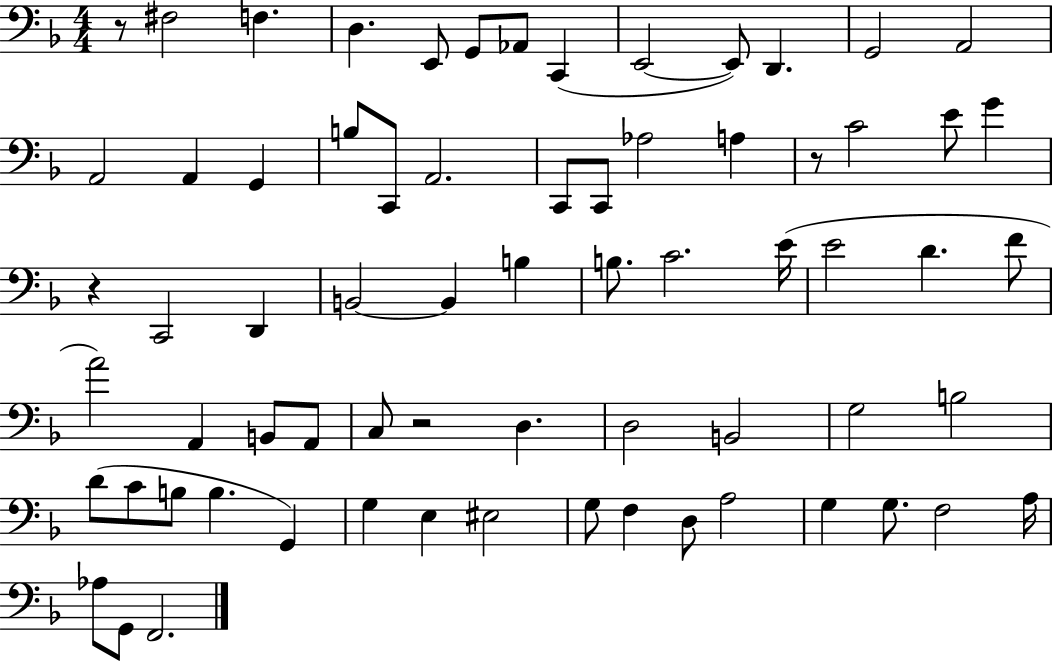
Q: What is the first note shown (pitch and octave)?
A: F#3